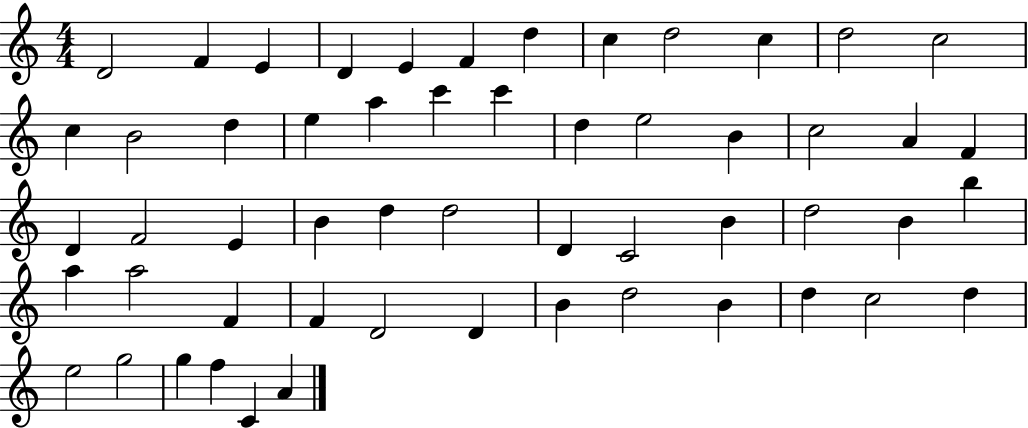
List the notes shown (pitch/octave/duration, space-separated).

D4/h F4/q E4/q D4/q E4/q F4/q D5/q C5/q D5/h C5/q D5/h C5/h C5/q B4/h D5/q E5/q A5/q C6/q C6/q D5/q E5/h B4/q C5/h A4/q F4/q D4/q F4/h E4/q B4/q D5/q D5/h D4/q C4/h B4/q D5/h B4/q B5/q A5/q A5/h F4/q F4/q D4/h D4/q B4/q D5/h B4/q D5/q C5/h D5/q E5/h G5/h G5/q F5/q C4/q A4/q